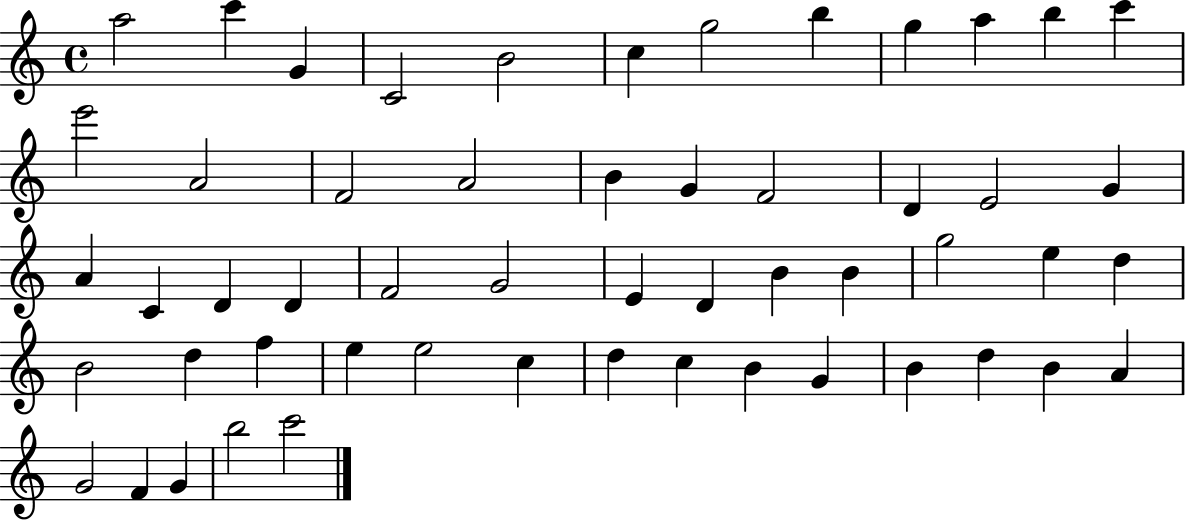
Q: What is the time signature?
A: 4/4